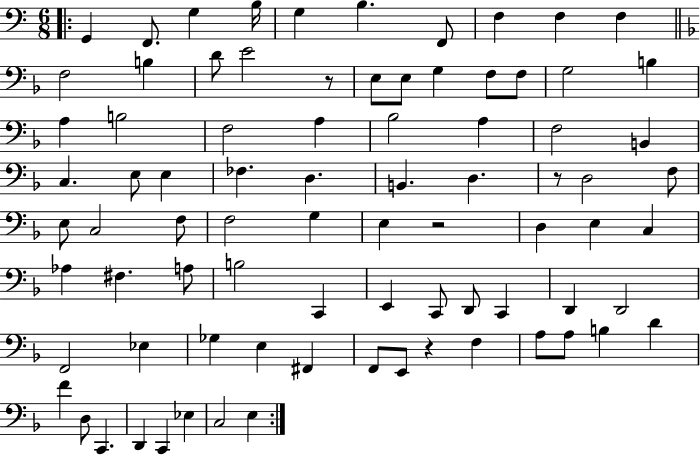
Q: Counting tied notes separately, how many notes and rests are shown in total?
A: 82